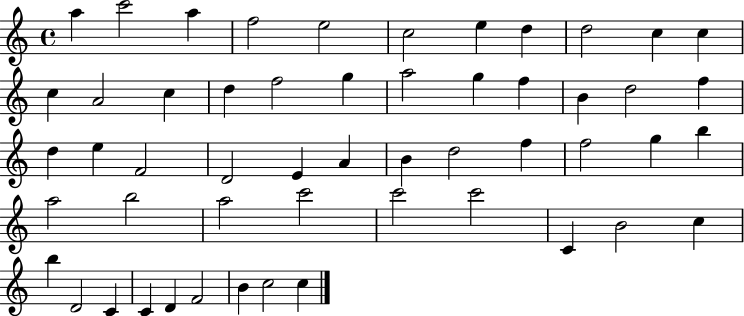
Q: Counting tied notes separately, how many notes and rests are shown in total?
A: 53